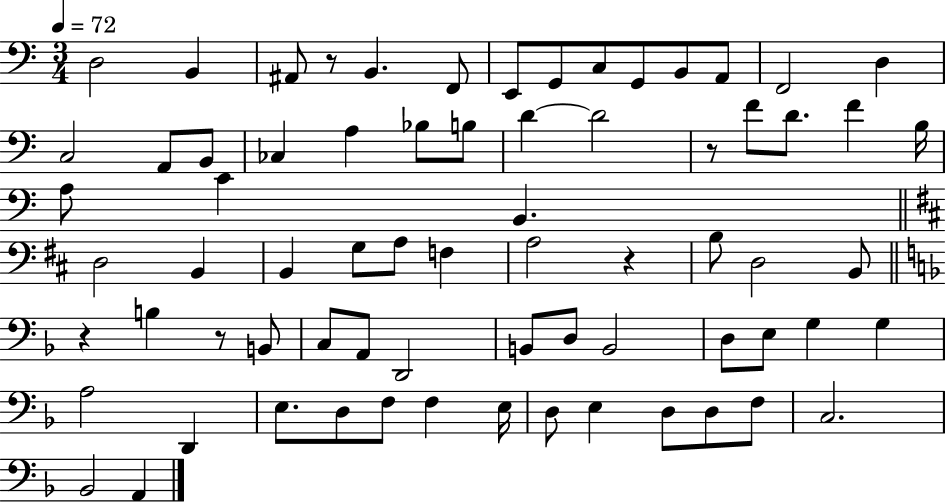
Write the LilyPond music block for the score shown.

{
  \clef bass
  \numericTimeSignature
  \time 3/4
  \key c \major
  \tempo 4 = 72
  d2 b,4 | ais,8 r8 b,4. f,8 | e,8 g,8 c8 g,8 b,8 a,8 | f,2 d4 | \break c2 a,8 b,8 | ces4 a4 bes8 b8 | d'4~ d'2 | r8 f'8 d'8. f'4 b16 | \break a8 c'4 b,4. | \bar "||" \break \key b \minor d2 b,4 | b,4 g8 a8 f4 | a2 r4 | b8 d2 b,8 | \break \bar "||" \break \key f \major r4 b4 r8 b,8 | c8 a,8 d,2 | b,8 d8 b,2 | d8 e8 g4 g4 | \break a2 d,4 | e8. d8 f8 f4 e16 | d8 e4 d8 d8 f8 | c2. | \break bes,2 a,4 | \bar "|."
}